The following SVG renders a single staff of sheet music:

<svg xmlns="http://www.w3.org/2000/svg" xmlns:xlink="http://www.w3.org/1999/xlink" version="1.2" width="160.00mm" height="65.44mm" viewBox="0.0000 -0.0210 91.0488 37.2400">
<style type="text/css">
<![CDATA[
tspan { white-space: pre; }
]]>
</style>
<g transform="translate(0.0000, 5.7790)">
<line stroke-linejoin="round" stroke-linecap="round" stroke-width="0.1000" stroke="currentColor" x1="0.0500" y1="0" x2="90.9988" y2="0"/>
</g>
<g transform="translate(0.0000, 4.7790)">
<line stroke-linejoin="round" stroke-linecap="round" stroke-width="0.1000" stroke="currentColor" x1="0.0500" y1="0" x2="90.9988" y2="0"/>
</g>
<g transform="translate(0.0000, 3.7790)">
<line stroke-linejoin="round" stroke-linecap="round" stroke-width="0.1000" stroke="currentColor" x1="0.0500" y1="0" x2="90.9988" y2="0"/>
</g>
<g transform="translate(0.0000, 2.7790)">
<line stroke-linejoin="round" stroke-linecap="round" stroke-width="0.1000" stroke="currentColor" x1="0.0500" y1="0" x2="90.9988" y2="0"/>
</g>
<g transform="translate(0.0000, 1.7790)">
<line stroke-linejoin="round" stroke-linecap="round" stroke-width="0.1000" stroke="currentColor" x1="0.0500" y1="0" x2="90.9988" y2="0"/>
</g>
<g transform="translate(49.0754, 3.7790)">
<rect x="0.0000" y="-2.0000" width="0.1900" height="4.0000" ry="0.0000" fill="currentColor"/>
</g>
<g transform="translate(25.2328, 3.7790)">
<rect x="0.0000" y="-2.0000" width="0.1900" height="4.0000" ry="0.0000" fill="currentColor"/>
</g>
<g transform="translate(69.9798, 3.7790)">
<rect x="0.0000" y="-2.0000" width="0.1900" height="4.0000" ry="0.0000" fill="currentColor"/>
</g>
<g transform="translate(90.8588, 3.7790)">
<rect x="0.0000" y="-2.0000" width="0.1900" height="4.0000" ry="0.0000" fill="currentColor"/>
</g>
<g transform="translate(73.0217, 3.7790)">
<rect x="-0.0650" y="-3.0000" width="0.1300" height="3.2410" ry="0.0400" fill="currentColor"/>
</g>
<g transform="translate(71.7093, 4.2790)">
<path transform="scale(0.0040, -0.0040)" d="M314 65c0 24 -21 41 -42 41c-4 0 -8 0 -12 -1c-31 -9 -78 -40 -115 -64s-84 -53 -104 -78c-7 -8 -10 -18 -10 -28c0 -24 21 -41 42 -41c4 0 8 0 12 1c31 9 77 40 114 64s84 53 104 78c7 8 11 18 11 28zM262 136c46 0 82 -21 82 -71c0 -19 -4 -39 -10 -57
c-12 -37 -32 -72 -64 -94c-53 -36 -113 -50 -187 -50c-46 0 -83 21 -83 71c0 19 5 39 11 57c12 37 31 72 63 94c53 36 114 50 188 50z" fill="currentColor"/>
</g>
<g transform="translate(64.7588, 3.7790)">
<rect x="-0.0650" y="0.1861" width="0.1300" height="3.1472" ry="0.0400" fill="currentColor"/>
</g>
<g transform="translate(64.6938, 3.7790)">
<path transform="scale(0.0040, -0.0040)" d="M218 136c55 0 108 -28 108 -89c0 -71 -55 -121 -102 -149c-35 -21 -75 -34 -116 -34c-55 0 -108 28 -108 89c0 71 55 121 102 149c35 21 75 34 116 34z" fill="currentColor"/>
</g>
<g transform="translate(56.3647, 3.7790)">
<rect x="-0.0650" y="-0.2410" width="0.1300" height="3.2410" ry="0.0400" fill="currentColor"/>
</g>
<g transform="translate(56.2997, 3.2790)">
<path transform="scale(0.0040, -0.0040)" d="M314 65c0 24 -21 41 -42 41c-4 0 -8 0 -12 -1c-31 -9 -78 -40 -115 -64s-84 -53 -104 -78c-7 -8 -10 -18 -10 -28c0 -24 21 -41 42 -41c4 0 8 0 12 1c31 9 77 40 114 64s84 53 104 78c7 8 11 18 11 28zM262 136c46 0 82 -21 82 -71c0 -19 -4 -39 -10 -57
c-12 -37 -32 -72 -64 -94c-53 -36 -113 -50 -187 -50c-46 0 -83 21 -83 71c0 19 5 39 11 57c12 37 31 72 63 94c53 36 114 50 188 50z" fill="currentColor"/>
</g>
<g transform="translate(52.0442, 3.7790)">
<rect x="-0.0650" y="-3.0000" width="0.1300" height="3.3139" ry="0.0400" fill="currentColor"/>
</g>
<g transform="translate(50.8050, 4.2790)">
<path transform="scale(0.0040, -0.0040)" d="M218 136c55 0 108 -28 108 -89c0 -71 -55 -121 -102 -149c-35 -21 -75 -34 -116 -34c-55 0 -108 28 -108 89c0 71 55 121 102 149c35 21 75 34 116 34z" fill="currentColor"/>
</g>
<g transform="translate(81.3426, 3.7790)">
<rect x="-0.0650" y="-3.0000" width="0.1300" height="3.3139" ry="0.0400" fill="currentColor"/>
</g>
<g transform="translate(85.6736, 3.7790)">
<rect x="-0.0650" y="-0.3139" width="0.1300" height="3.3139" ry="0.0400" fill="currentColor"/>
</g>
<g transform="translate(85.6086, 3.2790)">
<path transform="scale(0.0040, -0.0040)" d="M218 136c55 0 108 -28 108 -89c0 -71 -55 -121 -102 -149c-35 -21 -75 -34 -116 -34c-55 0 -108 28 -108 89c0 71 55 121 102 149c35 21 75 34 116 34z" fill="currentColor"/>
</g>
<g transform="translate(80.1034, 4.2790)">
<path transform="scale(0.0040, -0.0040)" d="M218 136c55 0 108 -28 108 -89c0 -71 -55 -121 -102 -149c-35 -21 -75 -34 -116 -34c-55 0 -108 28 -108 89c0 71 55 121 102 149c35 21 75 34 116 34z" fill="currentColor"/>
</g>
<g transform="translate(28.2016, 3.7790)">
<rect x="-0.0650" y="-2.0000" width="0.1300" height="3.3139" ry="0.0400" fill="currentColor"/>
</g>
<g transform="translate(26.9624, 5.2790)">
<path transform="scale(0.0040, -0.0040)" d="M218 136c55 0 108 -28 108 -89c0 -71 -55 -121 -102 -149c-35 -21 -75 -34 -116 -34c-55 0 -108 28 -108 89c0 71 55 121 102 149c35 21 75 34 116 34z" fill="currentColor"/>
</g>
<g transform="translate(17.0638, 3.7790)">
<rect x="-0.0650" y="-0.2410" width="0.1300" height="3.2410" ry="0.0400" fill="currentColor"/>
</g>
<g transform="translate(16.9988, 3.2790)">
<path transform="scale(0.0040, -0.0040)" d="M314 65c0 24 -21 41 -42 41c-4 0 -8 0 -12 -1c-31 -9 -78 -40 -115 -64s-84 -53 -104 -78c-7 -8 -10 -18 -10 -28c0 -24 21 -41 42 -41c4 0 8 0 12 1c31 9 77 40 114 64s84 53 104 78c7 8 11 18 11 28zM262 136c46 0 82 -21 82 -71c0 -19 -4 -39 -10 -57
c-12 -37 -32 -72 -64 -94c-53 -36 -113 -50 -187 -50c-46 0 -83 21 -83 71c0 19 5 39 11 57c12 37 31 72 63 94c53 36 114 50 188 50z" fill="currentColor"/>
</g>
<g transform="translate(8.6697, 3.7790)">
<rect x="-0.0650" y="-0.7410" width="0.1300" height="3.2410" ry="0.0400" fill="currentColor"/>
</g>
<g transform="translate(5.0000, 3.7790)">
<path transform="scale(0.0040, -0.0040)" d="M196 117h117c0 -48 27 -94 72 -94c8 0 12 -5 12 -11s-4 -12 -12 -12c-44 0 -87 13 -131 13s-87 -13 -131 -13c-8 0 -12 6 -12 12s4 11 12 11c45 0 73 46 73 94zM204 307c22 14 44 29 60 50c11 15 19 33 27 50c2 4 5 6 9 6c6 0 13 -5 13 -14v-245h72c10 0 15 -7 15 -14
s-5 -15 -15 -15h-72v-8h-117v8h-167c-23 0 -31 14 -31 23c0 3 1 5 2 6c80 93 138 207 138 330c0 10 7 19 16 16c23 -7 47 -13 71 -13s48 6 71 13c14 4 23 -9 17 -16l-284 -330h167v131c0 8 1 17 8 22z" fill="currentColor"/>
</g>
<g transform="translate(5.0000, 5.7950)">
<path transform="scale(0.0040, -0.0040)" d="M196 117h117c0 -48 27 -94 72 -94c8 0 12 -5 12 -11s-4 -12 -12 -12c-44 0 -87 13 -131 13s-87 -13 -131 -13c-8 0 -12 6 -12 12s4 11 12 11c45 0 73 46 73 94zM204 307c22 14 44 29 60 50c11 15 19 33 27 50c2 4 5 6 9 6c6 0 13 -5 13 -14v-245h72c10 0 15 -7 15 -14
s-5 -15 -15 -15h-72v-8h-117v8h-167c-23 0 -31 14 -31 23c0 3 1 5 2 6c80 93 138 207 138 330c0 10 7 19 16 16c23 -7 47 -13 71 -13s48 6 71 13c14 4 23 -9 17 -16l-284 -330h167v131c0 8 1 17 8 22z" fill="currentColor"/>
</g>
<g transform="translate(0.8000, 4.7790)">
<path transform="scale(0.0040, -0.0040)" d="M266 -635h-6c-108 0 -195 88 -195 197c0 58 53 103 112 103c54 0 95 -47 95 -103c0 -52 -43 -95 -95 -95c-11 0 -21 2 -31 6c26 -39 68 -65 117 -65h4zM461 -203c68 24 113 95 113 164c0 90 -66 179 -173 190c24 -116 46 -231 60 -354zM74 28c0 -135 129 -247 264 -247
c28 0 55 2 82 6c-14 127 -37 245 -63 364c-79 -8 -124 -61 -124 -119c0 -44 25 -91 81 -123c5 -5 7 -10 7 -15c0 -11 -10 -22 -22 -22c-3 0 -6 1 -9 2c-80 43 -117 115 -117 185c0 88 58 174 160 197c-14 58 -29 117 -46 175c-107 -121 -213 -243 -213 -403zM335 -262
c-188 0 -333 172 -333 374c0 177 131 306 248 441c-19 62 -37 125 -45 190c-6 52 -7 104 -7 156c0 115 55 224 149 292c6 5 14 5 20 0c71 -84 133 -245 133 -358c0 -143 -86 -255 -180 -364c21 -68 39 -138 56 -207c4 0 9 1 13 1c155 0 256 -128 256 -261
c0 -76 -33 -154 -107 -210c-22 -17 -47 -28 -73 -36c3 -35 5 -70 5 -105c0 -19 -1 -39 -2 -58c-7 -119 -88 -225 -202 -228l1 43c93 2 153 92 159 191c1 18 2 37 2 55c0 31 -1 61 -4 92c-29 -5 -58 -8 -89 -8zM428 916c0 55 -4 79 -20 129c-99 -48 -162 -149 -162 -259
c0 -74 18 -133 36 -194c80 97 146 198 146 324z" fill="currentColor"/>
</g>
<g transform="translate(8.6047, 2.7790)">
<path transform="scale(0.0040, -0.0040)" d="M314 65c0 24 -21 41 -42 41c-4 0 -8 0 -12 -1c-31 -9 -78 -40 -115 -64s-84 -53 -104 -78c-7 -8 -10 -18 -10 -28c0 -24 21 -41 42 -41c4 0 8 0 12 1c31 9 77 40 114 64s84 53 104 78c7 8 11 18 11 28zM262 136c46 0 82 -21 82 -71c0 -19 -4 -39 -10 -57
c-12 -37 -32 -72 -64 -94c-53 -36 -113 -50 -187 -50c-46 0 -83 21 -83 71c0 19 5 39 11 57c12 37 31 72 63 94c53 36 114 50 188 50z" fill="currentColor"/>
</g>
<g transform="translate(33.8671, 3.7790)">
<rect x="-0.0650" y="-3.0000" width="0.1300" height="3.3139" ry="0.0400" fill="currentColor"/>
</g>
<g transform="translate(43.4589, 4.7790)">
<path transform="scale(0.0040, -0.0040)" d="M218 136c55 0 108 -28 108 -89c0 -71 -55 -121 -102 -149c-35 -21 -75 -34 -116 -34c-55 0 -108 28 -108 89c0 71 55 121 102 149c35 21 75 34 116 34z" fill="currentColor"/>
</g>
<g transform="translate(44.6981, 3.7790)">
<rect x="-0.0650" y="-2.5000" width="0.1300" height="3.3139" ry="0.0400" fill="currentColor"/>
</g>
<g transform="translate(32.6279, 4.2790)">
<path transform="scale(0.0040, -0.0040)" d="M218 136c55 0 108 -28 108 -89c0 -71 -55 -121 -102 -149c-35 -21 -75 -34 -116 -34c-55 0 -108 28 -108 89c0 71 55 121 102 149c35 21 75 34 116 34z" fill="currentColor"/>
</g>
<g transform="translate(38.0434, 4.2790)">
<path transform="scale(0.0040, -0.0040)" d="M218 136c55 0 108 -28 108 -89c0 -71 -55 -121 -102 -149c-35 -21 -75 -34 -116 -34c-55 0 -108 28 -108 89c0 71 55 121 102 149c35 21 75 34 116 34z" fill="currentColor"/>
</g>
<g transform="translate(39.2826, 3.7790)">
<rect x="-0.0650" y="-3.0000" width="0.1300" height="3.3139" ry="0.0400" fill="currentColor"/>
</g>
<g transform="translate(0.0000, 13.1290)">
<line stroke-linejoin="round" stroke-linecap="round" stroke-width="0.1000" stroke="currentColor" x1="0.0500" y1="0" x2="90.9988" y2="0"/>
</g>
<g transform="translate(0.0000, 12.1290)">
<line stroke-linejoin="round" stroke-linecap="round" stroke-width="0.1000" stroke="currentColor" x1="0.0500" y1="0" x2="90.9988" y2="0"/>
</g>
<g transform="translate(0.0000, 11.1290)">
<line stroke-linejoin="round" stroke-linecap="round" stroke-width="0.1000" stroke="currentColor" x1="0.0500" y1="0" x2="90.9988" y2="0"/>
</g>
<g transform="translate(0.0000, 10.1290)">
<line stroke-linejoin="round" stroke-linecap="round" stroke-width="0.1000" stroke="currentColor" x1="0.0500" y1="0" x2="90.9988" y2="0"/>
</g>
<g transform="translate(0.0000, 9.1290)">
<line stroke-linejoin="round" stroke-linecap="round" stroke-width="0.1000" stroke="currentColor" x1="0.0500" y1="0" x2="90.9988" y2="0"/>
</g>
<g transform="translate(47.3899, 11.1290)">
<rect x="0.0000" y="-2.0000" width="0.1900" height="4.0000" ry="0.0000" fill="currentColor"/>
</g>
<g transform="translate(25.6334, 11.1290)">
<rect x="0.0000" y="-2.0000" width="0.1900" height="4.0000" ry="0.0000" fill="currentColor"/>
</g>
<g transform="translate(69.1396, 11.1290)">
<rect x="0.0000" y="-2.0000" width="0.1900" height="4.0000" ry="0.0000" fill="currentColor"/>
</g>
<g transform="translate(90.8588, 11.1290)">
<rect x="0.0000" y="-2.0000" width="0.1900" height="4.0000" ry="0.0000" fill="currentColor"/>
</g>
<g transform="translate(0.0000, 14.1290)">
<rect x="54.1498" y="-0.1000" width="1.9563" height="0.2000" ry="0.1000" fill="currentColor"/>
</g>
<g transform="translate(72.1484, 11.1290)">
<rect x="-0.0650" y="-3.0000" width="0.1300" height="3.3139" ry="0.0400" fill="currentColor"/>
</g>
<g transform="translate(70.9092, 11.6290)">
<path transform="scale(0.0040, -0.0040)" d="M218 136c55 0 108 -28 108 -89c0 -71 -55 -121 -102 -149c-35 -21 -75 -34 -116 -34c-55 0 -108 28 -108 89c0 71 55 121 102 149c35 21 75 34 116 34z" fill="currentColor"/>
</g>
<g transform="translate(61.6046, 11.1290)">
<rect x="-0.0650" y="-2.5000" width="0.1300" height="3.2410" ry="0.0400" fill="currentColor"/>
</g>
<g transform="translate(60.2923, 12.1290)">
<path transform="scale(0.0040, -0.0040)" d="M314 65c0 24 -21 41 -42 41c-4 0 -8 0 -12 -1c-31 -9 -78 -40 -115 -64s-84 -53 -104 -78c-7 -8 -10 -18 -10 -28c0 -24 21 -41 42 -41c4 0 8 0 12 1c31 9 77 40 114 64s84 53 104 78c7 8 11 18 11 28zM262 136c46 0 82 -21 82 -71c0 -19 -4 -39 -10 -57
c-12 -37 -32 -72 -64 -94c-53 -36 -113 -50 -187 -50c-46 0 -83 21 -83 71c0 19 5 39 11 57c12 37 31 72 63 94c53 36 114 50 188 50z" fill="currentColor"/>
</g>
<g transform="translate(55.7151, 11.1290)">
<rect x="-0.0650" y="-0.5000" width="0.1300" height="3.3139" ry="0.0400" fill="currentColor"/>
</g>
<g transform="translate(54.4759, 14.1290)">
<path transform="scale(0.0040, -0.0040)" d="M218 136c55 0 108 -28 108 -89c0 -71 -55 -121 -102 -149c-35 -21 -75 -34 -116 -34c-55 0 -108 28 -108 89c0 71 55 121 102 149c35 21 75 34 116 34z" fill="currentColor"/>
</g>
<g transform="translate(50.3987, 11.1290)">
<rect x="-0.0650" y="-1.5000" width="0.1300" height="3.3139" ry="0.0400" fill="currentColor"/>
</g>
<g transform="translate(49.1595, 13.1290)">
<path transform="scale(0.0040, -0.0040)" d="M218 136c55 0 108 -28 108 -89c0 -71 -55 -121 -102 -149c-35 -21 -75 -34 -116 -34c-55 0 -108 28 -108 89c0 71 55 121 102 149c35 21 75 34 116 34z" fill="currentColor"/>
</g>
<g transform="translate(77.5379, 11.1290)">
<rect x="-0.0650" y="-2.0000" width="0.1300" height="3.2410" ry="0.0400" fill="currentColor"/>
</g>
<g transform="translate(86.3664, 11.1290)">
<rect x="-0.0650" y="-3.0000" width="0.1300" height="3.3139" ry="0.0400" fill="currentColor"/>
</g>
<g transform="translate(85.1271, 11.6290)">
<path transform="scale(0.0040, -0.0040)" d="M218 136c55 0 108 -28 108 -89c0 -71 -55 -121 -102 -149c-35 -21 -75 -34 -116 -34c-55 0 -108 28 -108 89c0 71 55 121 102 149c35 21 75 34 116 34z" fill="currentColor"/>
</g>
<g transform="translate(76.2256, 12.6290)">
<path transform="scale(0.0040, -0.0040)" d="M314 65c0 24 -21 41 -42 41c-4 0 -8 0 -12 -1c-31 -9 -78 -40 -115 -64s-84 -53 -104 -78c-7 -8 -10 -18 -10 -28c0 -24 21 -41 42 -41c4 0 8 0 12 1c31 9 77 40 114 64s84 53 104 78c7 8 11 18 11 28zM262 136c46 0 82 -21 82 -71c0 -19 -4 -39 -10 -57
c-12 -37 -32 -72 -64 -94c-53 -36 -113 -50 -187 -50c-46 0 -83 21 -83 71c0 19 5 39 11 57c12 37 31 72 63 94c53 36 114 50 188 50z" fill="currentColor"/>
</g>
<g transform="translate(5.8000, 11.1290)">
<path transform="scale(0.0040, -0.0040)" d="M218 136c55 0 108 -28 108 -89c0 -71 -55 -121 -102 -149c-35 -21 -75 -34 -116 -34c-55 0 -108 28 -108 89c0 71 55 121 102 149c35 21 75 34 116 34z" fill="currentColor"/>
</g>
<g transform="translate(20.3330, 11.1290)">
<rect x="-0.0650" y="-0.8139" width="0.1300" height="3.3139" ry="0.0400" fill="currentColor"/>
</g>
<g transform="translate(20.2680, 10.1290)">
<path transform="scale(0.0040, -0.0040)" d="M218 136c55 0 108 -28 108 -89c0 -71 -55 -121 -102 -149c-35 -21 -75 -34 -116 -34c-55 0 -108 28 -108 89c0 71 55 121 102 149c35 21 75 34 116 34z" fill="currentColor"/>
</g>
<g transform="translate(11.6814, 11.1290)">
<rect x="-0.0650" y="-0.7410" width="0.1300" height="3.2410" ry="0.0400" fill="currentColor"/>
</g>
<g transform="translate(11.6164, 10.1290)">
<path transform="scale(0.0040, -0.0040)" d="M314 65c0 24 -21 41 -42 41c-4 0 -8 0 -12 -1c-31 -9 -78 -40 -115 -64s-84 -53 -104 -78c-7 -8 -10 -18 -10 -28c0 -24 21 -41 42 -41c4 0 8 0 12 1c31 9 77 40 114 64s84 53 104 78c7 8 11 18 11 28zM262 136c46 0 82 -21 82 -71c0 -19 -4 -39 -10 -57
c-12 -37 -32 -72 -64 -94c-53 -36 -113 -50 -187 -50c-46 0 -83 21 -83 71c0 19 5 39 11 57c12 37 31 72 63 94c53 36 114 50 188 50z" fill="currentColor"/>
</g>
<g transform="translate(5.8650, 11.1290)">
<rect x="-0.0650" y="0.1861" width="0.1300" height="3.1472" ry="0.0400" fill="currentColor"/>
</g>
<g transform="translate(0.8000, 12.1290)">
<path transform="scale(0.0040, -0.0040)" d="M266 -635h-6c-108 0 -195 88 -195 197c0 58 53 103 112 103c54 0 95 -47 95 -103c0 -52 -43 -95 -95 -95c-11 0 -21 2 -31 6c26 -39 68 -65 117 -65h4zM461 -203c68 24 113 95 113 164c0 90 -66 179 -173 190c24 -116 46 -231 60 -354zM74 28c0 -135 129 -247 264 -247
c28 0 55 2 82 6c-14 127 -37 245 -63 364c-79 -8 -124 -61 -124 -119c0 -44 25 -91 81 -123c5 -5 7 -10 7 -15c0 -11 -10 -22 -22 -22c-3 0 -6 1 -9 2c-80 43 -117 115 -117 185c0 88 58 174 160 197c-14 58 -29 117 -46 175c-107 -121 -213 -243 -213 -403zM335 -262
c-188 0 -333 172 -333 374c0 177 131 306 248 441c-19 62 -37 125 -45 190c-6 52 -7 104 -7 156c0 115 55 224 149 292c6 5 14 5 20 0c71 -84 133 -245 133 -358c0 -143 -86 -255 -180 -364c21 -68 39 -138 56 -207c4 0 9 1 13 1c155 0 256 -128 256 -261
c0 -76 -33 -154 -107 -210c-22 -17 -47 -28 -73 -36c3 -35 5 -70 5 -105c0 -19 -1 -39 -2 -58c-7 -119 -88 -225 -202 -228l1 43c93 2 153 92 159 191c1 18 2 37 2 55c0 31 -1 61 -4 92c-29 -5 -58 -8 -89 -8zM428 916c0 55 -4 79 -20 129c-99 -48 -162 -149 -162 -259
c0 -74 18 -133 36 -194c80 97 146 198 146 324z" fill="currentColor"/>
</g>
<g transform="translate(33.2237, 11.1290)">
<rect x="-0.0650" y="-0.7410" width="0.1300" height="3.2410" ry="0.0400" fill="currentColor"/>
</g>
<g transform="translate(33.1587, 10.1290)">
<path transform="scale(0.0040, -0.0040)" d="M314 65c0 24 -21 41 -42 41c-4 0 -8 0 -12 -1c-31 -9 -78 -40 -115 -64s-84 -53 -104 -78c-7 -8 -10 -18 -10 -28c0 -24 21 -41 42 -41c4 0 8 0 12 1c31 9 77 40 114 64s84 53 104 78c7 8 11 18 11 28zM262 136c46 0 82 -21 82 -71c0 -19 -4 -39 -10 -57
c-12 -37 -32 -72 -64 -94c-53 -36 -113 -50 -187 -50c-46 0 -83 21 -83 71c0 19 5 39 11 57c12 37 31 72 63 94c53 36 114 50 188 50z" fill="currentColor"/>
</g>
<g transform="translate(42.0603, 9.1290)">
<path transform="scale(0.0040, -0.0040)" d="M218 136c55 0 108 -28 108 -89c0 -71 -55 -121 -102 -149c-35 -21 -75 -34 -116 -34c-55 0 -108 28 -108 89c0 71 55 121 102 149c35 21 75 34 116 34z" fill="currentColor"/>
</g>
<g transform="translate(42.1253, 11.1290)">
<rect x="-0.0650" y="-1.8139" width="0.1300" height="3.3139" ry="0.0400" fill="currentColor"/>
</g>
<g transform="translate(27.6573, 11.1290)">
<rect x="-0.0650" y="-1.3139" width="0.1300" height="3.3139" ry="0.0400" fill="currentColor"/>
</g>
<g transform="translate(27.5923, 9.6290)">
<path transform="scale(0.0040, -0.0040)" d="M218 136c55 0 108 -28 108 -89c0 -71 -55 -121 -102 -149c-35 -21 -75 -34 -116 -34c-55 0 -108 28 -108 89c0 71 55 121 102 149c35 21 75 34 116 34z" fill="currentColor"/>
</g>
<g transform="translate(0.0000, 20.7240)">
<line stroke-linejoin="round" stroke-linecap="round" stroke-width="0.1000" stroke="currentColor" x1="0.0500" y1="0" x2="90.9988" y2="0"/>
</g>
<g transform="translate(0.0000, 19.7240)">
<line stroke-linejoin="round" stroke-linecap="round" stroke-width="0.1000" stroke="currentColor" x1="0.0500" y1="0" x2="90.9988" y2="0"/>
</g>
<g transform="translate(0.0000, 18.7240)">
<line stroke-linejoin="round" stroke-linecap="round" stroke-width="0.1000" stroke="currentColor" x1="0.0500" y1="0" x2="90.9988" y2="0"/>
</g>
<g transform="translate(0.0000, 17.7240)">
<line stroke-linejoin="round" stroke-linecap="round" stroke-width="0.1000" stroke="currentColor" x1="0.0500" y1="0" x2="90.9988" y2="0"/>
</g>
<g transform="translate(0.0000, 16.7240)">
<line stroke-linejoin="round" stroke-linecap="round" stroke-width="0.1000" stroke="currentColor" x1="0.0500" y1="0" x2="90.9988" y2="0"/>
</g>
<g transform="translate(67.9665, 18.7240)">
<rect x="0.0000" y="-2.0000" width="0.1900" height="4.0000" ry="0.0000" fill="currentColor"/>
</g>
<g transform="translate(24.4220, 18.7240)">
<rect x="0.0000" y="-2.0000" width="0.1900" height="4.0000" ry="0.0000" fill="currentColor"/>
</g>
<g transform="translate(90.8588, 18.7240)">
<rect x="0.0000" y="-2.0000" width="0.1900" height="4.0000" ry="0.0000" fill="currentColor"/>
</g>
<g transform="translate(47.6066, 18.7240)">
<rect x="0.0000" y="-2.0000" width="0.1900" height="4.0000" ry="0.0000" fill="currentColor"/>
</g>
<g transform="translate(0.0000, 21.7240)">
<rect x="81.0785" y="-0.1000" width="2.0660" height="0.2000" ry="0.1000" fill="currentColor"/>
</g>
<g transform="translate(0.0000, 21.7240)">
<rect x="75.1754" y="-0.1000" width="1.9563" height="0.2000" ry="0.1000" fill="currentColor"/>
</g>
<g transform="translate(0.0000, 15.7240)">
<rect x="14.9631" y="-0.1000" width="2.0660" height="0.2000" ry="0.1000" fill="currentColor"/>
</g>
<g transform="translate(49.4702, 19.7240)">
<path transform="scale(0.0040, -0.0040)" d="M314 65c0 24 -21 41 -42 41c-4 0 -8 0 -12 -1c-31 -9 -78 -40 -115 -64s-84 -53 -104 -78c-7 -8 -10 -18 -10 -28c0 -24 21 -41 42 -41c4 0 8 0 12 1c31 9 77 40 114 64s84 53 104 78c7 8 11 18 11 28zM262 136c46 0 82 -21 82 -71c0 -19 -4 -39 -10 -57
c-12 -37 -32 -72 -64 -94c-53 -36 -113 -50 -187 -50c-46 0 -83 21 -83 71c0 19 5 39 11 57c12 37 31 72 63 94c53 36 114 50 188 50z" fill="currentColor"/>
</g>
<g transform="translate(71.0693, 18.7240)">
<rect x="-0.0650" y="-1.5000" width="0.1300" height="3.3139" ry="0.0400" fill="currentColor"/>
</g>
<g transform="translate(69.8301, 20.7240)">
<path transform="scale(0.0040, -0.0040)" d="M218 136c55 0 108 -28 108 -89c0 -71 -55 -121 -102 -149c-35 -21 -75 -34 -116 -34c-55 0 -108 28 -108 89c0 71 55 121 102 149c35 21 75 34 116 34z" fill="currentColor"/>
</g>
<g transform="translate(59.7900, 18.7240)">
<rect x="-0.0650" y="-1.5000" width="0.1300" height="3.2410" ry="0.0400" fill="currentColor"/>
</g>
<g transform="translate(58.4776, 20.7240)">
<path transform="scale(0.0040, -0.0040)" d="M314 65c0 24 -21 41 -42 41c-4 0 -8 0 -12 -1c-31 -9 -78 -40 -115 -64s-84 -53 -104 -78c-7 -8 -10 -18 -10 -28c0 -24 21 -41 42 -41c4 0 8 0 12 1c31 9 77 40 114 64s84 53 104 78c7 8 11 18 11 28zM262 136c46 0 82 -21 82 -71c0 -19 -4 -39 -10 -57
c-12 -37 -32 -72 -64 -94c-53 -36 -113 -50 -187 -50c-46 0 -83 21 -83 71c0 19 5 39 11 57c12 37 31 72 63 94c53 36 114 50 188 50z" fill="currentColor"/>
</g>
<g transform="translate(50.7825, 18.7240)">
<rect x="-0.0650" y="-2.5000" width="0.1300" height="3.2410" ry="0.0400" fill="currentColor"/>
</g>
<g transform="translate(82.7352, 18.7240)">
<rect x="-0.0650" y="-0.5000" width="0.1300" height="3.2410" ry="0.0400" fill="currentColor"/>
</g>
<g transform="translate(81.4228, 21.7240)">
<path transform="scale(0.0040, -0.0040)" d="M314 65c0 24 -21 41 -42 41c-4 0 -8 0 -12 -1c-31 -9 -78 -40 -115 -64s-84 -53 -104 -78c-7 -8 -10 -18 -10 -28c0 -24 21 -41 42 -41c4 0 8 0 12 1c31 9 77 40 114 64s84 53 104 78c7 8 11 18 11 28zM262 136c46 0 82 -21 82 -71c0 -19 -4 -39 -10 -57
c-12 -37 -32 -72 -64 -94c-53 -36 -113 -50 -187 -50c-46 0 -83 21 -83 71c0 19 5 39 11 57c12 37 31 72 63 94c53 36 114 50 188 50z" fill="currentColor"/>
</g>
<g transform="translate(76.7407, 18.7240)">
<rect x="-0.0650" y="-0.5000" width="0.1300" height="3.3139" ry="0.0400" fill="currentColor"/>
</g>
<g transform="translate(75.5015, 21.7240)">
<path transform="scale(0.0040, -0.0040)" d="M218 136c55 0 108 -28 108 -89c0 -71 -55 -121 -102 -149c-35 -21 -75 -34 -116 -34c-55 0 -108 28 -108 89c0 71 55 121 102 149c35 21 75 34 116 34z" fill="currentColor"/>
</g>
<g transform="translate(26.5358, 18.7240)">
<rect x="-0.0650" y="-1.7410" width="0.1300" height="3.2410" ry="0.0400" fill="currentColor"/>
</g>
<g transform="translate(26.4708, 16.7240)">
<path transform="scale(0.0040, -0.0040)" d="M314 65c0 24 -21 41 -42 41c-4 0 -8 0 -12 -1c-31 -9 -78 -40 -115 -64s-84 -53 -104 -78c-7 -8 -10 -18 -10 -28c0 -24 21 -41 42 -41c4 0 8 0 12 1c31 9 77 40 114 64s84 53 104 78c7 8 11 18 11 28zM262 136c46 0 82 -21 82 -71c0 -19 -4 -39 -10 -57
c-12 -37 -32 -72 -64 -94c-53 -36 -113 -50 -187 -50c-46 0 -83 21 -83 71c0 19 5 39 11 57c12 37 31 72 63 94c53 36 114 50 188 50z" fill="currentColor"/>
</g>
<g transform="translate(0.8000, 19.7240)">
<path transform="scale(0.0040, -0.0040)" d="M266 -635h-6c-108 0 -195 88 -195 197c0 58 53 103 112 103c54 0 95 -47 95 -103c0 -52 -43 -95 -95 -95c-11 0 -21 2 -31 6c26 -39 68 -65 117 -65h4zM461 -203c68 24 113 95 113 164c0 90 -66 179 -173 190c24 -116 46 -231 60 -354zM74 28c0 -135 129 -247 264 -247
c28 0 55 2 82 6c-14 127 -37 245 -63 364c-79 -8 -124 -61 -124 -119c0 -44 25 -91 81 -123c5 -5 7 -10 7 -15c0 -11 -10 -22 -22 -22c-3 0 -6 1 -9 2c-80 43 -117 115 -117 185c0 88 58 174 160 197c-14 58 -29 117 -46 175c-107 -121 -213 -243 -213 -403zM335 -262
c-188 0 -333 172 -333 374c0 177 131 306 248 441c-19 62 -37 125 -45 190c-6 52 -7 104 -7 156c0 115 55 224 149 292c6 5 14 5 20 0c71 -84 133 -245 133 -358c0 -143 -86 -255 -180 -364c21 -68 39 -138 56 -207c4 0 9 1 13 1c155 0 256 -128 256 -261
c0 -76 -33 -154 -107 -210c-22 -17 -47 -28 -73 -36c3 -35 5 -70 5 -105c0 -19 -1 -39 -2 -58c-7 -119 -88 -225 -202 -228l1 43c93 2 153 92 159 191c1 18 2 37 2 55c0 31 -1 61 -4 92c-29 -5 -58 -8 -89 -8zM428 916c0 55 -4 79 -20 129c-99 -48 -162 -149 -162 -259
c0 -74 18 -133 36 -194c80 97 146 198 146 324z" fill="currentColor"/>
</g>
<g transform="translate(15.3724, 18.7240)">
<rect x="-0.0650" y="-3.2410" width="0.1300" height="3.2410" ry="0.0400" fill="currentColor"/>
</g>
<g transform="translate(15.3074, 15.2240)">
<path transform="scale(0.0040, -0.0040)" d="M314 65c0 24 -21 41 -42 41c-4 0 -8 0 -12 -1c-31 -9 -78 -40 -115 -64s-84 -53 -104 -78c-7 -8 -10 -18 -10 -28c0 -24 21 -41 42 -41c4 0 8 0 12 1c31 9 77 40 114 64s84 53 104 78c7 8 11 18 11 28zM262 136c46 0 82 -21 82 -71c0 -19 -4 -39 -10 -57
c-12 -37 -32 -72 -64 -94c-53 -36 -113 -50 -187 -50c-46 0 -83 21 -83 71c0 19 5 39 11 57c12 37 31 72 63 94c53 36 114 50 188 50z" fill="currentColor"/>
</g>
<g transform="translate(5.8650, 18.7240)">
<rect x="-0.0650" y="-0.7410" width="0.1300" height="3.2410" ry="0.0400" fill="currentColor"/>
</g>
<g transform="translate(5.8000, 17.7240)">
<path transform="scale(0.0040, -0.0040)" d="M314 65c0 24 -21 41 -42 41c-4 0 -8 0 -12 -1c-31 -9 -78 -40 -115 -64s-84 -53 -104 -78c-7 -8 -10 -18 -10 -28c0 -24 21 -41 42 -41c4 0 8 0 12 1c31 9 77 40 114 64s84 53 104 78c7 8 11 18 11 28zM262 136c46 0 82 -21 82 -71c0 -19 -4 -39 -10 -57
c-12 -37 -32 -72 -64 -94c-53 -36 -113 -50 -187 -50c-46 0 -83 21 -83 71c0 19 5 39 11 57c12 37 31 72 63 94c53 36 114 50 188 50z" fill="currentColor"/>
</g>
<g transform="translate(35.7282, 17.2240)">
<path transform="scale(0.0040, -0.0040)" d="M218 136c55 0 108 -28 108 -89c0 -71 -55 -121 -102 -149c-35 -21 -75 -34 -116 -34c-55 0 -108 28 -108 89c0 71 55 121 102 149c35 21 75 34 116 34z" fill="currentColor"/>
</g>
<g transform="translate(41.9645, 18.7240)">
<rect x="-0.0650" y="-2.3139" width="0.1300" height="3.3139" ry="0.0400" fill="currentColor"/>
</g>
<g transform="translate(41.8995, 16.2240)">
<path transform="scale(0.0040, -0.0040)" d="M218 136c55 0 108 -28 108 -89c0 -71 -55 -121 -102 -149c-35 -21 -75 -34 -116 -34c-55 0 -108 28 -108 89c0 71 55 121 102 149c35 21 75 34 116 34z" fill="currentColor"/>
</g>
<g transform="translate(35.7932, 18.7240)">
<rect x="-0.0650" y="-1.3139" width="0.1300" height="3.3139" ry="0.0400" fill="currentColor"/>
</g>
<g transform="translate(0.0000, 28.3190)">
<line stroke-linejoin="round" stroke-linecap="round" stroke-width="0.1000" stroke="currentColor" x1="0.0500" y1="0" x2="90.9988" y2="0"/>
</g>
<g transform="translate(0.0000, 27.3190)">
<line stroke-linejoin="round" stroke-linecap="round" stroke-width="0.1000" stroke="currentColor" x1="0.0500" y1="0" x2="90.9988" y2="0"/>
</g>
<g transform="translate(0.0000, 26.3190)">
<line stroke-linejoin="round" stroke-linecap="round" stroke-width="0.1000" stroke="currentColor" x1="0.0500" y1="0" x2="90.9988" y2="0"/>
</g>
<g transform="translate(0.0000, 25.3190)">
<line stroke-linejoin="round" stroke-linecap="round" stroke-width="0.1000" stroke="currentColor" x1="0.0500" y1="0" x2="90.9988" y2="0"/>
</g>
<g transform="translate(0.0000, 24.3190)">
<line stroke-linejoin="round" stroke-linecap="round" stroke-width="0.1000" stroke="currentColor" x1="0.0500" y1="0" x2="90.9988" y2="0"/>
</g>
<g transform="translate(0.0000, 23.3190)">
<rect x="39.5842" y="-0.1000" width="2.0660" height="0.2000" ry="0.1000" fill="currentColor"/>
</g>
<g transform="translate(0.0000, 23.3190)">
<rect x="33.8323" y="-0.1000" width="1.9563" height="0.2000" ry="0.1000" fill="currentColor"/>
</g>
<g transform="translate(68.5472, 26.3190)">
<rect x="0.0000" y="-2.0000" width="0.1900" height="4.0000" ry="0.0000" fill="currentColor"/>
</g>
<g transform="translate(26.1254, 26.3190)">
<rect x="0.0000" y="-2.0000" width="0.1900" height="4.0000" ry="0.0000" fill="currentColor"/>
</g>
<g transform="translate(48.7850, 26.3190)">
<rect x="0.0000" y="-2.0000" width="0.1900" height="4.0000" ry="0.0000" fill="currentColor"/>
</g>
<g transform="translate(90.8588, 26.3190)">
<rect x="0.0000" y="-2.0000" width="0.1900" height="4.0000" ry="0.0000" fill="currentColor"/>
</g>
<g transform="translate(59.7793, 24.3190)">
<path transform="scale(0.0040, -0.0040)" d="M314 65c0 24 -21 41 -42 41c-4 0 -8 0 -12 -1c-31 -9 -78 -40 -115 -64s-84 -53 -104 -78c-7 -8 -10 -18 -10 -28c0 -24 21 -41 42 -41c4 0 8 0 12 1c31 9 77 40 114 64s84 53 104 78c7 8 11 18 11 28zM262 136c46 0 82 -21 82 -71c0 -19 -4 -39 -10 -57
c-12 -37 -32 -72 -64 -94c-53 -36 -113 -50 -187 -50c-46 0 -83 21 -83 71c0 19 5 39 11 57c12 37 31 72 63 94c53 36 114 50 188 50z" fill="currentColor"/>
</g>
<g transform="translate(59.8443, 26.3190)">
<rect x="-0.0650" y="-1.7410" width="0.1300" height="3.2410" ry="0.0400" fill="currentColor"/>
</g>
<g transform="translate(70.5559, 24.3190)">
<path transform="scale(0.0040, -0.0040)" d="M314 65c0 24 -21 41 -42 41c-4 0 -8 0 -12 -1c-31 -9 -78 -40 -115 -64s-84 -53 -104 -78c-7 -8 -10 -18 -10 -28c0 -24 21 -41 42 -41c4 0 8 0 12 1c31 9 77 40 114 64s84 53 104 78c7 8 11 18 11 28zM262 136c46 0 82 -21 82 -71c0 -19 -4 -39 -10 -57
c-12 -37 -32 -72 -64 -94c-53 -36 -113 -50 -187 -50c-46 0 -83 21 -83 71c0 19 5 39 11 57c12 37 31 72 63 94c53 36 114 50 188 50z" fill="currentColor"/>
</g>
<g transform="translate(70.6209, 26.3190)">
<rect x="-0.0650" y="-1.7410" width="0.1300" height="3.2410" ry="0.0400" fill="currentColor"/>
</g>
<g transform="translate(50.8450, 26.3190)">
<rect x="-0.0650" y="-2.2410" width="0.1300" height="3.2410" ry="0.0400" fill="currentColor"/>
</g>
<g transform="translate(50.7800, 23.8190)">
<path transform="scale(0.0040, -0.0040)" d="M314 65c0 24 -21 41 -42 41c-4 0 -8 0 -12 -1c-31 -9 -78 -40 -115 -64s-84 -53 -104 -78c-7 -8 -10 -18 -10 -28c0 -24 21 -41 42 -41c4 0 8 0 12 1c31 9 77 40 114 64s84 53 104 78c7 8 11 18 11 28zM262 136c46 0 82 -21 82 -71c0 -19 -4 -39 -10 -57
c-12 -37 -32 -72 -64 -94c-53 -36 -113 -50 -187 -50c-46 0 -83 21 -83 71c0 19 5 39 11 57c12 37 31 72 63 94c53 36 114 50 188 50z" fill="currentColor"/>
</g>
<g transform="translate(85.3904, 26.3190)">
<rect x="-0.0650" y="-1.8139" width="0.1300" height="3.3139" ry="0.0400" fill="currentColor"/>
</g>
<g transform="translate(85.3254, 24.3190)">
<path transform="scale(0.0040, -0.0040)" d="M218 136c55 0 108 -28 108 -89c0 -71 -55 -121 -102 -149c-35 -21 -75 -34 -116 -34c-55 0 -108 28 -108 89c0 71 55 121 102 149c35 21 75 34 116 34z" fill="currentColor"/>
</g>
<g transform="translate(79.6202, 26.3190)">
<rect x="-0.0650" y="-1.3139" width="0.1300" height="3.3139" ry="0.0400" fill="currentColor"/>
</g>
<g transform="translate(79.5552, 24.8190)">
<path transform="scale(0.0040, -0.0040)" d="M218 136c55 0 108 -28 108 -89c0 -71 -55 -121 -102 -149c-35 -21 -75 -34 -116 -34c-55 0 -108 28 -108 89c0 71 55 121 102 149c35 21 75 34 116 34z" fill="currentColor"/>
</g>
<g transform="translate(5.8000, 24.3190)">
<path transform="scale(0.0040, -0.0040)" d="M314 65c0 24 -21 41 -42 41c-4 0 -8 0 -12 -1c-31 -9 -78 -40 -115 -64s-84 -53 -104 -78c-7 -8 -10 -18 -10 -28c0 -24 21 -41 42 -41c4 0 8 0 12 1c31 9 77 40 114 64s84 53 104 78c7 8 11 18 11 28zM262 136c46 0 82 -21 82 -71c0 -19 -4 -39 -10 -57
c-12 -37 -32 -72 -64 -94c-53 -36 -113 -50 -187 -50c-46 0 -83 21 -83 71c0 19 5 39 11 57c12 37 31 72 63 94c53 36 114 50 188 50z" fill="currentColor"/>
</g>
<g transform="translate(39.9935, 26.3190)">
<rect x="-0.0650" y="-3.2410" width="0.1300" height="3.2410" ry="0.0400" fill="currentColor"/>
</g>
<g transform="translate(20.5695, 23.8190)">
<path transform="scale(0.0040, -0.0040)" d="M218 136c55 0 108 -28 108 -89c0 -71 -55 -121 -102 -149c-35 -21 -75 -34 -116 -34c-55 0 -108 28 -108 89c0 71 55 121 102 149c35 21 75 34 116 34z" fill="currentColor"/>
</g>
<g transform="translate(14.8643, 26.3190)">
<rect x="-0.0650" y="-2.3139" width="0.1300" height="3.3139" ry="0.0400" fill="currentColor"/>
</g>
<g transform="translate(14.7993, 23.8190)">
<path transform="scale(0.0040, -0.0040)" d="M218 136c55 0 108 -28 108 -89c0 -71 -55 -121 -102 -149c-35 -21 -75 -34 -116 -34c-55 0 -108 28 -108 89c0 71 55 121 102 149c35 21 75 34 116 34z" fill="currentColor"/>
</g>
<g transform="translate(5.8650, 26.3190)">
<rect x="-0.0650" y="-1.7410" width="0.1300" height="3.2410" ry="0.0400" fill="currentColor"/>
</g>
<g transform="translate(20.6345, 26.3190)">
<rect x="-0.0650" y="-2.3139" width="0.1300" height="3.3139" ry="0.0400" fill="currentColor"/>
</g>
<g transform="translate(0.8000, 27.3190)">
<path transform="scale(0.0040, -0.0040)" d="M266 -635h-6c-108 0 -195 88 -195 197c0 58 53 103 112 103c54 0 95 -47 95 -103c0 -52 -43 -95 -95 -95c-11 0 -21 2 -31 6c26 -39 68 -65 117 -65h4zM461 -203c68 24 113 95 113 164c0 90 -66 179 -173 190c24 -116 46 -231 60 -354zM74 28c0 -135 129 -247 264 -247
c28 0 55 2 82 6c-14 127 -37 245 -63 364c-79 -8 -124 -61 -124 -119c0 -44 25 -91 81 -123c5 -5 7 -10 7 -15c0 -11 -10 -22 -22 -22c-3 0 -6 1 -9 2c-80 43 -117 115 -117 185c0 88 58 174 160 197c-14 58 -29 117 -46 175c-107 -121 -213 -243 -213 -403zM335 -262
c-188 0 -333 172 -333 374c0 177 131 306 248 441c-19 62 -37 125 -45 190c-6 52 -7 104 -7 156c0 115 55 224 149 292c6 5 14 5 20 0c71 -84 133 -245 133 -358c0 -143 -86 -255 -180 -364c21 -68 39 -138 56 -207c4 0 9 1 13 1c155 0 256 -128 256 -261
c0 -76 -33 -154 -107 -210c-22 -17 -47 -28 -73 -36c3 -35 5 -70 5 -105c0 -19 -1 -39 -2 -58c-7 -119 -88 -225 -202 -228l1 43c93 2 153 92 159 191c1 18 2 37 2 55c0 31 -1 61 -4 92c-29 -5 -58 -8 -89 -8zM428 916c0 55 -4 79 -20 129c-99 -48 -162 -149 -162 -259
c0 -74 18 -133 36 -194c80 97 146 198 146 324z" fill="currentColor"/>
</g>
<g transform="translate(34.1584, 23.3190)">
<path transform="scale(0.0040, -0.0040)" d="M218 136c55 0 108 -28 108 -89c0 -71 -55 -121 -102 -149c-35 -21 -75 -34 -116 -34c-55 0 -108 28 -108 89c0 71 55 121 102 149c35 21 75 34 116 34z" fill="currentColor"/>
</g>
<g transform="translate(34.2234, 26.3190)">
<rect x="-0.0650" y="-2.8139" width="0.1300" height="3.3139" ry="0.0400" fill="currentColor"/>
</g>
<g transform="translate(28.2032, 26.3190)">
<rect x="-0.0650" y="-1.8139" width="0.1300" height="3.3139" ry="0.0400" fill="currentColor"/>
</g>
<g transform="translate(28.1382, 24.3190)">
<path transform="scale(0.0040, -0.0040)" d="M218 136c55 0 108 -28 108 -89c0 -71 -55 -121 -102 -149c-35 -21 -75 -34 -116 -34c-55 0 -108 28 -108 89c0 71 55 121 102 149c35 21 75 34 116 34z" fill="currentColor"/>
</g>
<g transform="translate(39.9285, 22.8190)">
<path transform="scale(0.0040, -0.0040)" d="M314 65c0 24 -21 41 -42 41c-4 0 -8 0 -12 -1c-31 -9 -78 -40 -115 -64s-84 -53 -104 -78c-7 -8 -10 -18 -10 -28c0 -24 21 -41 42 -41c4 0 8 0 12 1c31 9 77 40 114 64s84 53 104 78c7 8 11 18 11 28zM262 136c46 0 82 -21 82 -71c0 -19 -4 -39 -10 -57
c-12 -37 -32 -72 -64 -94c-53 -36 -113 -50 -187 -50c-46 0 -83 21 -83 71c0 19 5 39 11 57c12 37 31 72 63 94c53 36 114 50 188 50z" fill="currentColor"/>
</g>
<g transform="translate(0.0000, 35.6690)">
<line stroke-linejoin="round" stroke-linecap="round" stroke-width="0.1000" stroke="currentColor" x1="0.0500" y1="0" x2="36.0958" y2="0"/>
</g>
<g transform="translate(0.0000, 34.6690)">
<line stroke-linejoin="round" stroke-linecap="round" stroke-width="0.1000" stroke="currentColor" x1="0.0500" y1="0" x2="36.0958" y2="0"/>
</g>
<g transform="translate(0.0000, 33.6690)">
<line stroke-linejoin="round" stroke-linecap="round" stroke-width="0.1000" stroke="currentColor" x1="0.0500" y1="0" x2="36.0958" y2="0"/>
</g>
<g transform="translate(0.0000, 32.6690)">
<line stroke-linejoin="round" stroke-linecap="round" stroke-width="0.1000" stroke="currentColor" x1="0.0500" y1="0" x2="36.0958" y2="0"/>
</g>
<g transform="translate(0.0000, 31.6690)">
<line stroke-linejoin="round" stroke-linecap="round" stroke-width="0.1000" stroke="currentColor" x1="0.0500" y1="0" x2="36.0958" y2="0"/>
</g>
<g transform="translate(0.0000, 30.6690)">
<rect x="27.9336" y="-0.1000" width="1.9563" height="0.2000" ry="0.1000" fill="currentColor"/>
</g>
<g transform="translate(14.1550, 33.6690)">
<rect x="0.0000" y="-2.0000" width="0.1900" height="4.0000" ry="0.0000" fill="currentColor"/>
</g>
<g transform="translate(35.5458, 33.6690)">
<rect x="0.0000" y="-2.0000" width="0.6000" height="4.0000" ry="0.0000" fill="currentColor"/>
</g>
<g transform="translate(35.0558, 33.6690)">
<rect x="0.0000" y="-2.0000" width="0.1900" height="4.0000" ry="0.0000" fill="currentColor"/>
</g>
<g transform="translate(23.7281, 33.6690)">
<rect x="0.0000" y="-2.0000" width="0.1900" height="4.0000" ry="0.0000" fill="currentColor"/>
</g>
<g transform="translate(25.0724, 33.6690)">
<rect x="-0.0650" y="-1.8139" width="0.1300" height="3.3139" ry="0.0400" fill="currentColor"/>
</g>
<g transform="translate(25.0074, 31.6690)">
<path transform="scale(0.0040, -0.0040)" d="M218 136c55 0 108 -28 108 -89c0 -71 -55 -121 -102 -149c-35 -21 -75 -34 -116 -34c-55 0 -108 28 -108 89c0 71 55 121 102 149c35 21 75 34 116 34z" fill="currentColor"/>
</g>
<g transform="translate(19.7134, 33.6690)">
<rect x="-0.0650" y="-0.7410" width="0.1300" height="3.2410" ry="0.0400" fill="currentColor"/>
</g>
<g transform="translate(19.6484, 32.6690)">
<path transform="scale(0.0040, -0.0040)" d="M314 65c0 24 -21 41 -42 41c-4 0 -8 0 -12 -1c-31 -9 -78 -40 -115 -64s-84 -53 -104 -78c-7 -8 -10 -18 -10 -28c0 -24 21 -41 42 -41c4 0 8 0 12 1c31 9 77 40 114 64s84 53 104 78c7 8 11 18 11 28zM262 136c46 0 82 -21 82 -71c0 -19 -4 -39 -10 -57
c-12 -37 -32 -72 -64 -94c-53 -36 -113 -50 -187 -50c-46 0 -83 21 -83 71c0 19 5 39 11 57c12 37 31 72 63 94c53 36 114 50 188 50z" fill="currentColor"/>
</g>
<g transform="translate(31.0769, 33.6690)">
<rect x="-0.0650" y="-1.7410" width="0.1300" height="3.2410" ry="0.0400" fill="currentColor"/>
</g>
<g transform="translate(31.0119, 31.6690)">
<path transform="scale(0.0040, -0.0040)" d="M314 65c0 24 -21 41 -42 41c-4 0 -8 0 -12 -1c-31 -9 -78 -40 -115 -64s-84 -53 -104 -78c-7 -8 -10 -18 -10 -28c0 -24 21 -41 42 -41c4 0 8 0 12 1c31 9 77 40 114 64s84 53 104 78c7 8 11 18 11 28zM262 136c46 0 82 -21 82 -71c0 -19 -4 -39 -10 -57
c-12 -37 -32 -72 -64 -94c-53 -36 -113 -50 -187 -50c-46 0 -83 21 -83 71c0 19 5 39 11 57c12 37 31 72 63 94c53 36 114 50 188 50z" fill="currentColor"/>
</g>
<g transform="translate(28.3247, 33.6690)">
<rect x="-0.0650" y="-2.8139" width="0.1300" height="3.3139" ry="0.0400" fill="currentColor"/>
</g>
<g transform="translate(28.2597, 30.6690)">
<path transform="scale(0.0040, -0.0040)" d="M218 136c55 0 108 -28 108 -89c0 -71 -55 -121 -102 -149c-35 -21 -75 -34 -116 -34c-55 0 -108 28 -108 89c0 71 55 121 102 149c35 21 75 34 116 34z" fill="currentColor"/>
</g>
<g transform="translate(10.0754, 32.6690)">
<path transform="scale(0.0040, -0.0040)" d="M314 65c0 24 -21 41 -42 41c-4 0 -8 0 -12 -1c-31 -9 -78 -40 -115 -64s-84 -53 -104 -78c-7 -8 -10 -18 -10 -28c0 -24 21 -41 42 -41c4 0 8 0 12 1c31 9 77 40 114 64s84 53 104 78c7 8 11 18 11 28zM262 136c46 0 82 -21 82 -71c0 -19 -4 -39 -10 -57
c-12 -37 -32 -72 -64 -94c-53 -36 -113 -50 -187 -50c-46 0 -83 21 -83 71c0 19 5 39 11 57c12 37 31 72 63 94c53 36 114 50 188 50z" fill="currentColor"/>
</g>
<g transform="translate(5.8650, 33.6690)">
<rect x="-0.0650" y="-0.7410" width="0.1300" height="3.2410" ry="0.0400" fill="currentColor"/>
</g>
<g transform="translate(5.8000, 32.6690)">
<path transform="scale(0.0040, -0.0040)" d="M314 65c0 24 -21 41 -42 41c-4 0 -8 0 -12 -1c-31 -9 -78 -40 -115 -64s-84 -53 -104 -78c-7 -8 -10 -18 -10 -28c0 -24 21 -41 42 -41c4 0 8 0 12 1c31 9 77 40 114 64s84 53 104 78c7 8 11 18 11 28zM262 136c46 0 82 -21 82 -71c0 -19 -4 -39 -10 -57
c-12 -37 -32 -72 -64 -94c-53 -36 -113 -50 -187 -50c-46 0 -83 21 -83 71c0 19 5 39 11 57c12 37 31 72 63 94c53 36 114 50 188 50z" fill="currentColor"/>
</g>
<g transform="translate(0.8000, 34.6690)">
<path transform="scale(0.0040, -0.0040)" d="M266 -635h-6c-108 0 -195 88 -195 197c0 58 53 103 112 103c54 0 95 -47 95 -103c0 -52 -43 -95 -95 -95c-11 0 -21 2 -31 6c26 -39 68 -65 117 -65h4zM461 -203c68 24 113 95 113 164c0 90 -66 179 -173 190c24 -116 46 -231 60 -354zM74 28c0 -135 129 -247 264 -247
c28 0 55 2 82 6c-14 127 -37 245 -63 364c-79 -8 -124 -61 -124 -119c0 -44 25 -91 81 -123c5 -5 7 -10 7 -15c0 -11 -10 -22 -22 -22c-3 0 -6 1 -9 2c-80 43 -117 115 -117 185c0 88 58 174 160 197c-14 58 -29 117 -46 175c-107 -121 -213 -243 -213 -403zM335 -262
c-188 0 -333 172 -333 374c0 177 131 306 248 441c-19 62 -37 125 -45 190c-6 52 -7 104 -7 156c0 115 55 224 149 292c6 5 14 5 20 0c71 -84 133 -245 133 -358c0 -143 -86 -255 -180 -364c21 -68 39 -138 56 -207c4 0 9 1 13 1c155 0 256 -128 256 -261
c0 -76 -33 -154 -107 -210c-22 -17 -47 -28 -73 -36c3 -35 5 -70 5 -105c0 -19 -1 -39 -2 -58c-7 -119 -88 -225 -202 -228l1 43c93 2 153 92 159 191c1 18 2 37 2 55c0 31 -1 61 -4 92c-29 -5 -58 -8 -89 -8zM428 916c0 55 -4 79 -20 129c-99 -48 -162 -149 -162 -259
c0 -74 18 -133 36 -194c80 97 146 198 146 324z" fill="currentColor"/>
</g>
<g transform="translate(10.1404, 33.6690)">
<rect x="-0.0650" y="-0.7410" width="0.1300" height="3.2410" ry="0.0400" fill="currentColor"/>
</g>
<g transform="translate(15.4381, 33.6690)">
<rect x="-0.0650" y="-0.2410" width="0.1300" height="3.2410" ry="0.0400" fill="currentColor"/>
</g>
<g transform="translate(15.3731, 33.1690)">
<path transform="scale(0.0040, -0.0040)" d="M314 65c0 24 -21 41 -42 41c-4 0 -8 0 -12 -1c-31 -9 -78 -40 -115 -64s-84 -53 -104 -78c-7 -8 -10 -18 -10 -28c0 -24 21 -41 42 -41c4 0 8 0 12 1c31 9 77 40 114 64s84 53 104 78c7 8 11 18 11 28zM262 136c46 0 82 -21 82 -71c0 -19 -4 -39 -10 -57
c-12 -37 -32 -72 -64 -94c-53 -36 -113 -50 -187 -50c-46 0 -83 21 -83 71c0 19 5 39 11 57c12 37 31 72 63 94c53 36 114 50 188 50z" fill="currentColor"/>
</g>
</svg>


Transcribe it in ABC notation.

X:1
T:
M:4/4
L:1/8
K:C
d4 c4 | F2 A2 A2 G2 | A2 c4 B2 | A4 A2 c2 |
B2 d4 d2 | e2 d4 f2 | E2 C2 G4 | A2 F4 A2 |
d4 b4 | f4 e2 g2 | G4 E4 | E2 C2 C4 |
f4 g2 g2 | f2 a2 b4 | g4 f4 | f4 e2 f2 |
d4 d4 | c4 d4 | f2 a2 f4 |]